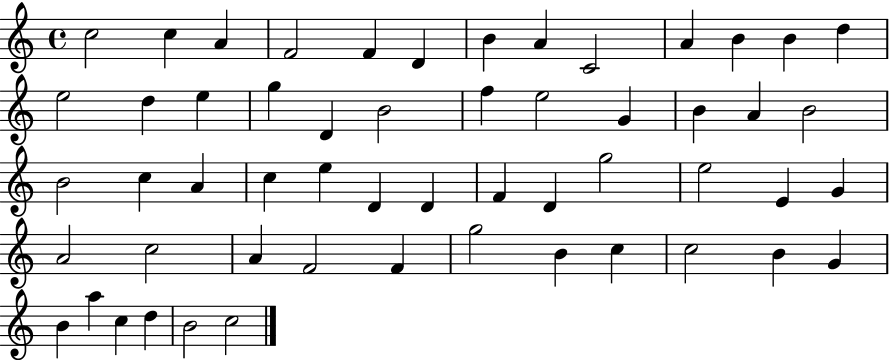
{
  \clef treble
  \time 4/4
  \defaultTimeSignature
  \key c \major
  c''2 c''4 a'4 | f'2 f'4 d'4 | b'4 a'4 c'2 | a'4 b'4 b'4 d''4 | \break e''2 d''4 e''4 | g''4 d'4 b'2 | f''4 e''2 g'4 | b'4 a'4 b'2 | \break b'2 c''4 a'4 | c''4 e''4 d'4 d'4 | f'4 d'4 g''2 | e''2 e'4 g'4 | \break a'2 c''2 | a'4 f'2 f'4 | g''2 b'4 c''4 | c''2 b'4 g'4 | \break b'4 a''4 c''4 d''4 | b'2 c''2 | \bar "|."
}